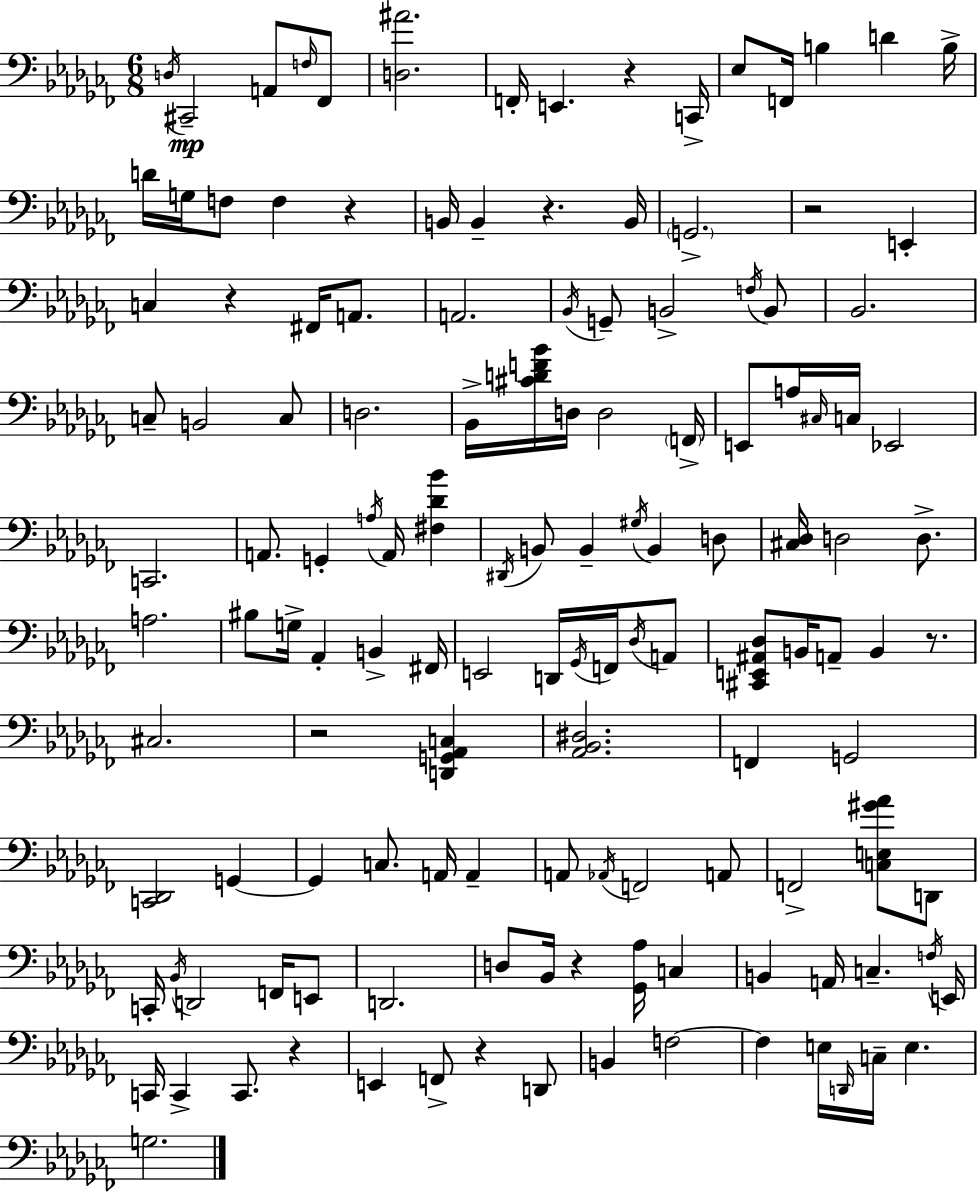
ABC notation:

X:1
T:
M:6/8
L:1/8
K:Abm clef=bass
{/=D,/2} !mp!!tenuto!^C,,4 =A,, {=F,/2} _F,, | [=D,^A]6 | .=F,,/2 =E,,3 z2 !accent!=C,,/2 | E, =F,,/2 =B,2 =D2 !accent!=B,/2 |
=D/2 =G,/2 =F, =F,2 z2 | =B,,/2 !tenuto!=B,,2 z3 =B,,/2 | !accent!=G,,6 | z4 .=E,,2 |
=C,2 z2 ^F,,/2 =A,,3/2 | =A,,6 | {/B,,/2} !tenuto!=G,, !accent!=B,,4 {/=F,/2} =B,, | B,,6 |
!tenuto!=C, =B,,4 =C, | =D,6 | !accent!B,,/2 [^C=D=FB]/2 =D,/2 =D,4 !accent!=F,,/2 | =E,, =A,/2 {^C,/2} =C,/2 _E,,4 |
=C,,6 | =A,,3/2 .=G,,2 {/=A,/2} =A,,/2 [^F,DB]2 | {/^D,,/2} =B,, !tenuto!=B,,2 {/^G,/2} =B,,2 =D, | [^C,D,]/2 =D,4 !accent!=D,3/2 |
=A,6 | ^B, !accent!=G,/2 .A,,2 !accent!=B,,2 ^F,,/2 | =E,,4 =D,,/2 {/G,,/2} =F,,/2 {/_D,/2} =A,, | [^C,,=E,,^A,,D,] =B,,/2 !tenuto!=A,, =B,,2 z3/2 |
^C,6 | z4 [=D,,=G,,A,,=C,]2 | [A,,B,,^D,]6 | =F,,2 =G,,4 |
[=C,,D,,]4 =G,,2- | =G,,2 =C,3/2 =A,,/2 !tenuto!=A,,2 | =A,, {/_A,,/2} =F,,4 =A,, | !accent!=F,,4 [=C,=E,^GA] =D,, |
.=C,,/2 {/B,,/2} =D,,4 =F,,/2 =E,, | =D,,6 | =D, B,,/2 z2 [G,,A,]/2 =C,2 | =B,,2 =A,,/2 !tenuto!=C,3 {/=F,/2} =E,,/2 |
=C,,/2 !accent!=C,,2 =C,,3/2 z2 | =E,,2 !accent!=F,, z2 =D,, | =B,,2 =F,4- | =F,2 =E,/2 {=D,,/2} !tenuto!=C,/2 =E,3 |
=G,6 |]